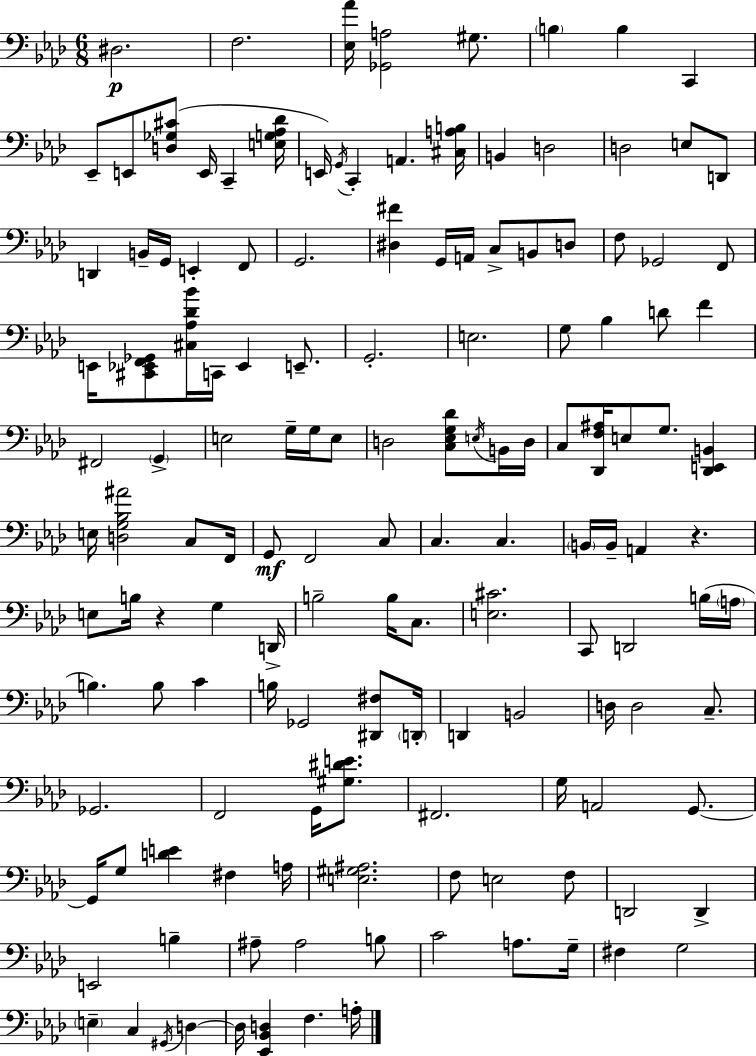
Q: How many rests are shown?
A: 2